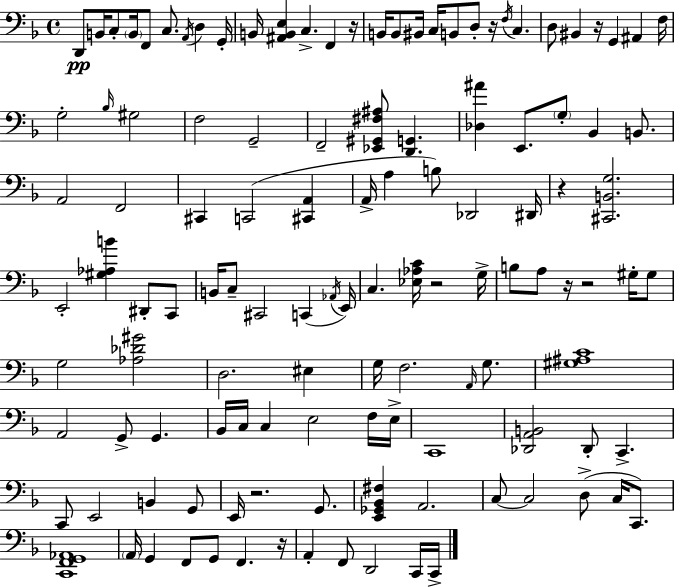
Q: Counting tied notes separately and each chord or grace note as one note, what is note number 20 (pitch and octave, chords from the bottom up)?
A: F3